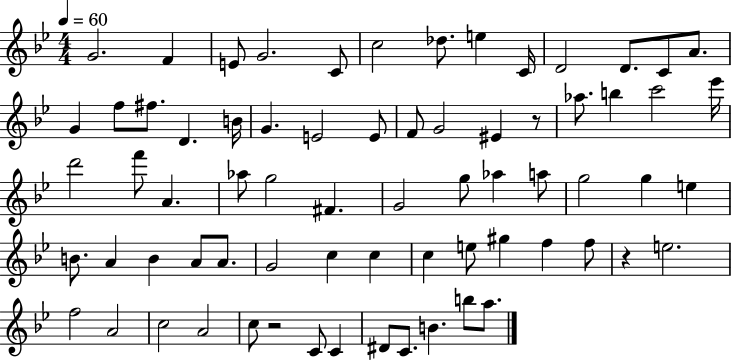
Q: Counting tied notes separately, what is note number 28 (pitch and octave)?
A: Eb6